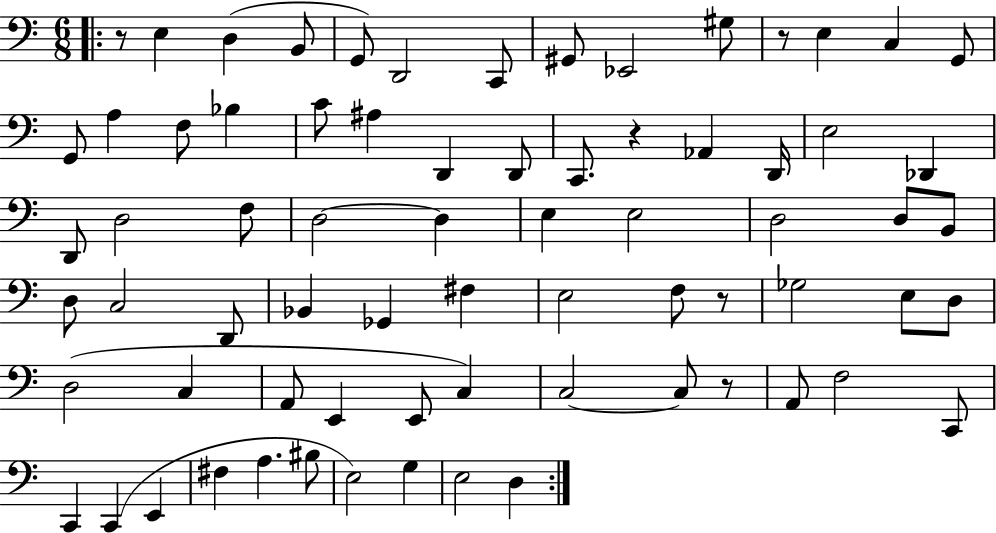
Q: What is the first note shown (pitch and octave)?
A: E3